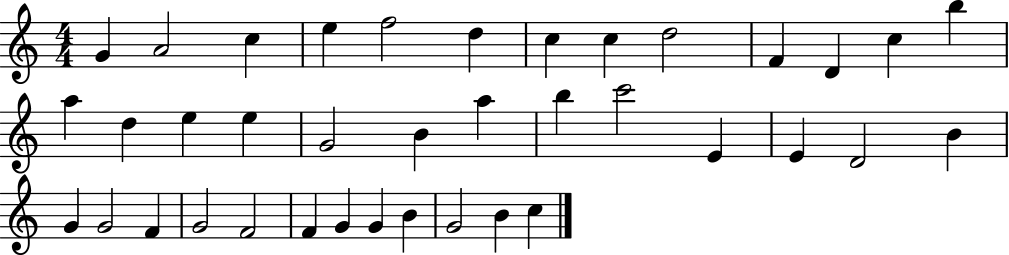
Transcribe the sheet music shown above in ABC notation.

X:1
T:
M:4/4
L:1/8
K:C
G2 A4 c2 | e2 f4 d2 | c2 c2 d4 | F2 D2 c2 b2 |
a2 d2 e2 e2 | G4 B2 a2 | b2 c'4 E2 | E2 D4 B2 |
G2 G4 F2 | G4 F4 | F2 G2 G2 B2 | G4 B2 c2 |]